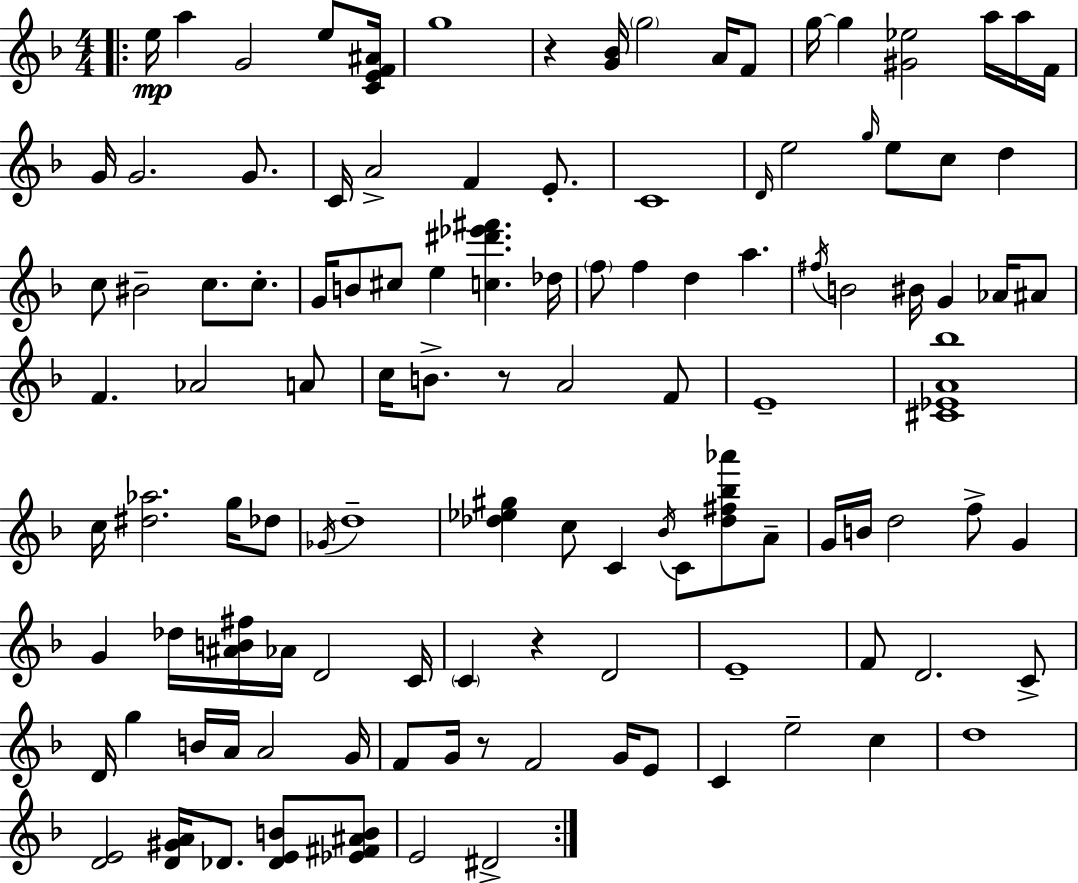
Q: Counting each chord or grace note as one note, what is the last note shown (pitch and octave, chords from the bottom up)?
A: D#4